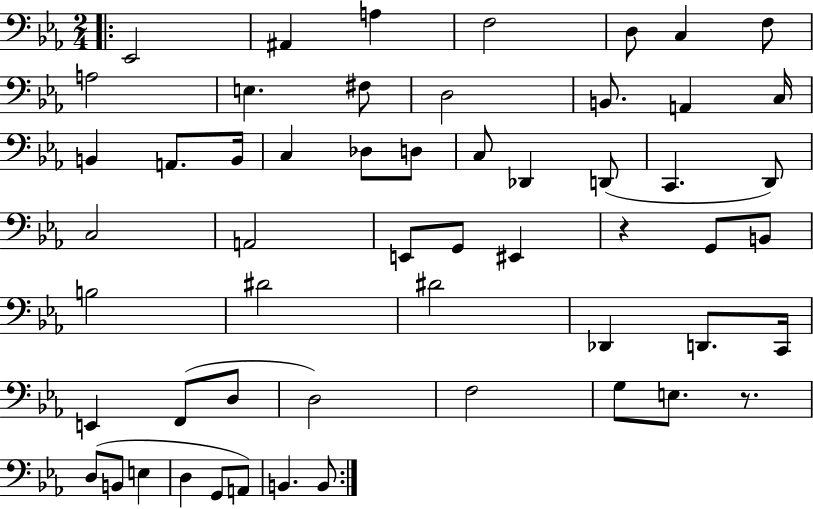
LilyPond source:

{
  \clef bass
  \numericTimeSignature
  \time 2/4
  \key ees \major
  \repeat volta 2 { \bar ".|:" ees,2 | ais,4 a4 | f2 | d8 c4 f8 | \break a2 | e4. fis8 | d2 | b,8. a,4 c16 | \break b,4 a,8. b,16 | c4 des8 d8 | c8 des,4 d,8( | c,4. d,8) | \break c2 | a,2 | e,8 g,8 eis,4 | r4 g,8 b,8 | \break b2 | dis'2 | dis'2 | des,4 d,8. c,16 | \break e,4 f,8( d8 | d2) | f2 | g8 e8. r8. | \break d8( b,8 e4 | d4 g,8 a,8) | b,4. b,8 | }
}